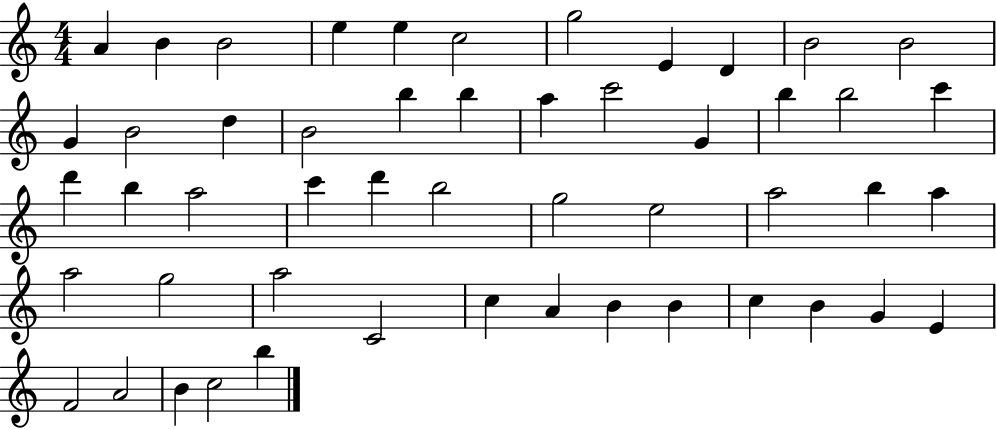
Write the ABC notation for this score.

X:1
T:
M:4/4
L:1/8
K:C
A2 B2 B4 | e2 e2 c4 | g4 E2 D2 | B4 B4 |
G2 B4 d2 | B4 b2 b2 | a2 c'4 G2 | b2 b4 c'2 |
d'2 b2 a4 | c'2 d'2 b4 | g4 e4 | a4 b2 a2 |
a4 g4 | a4 C4 | c2 A2 B2 B2 | c2 B2 G2 E2 |
F4 A4 | B2 c4 b2 |]